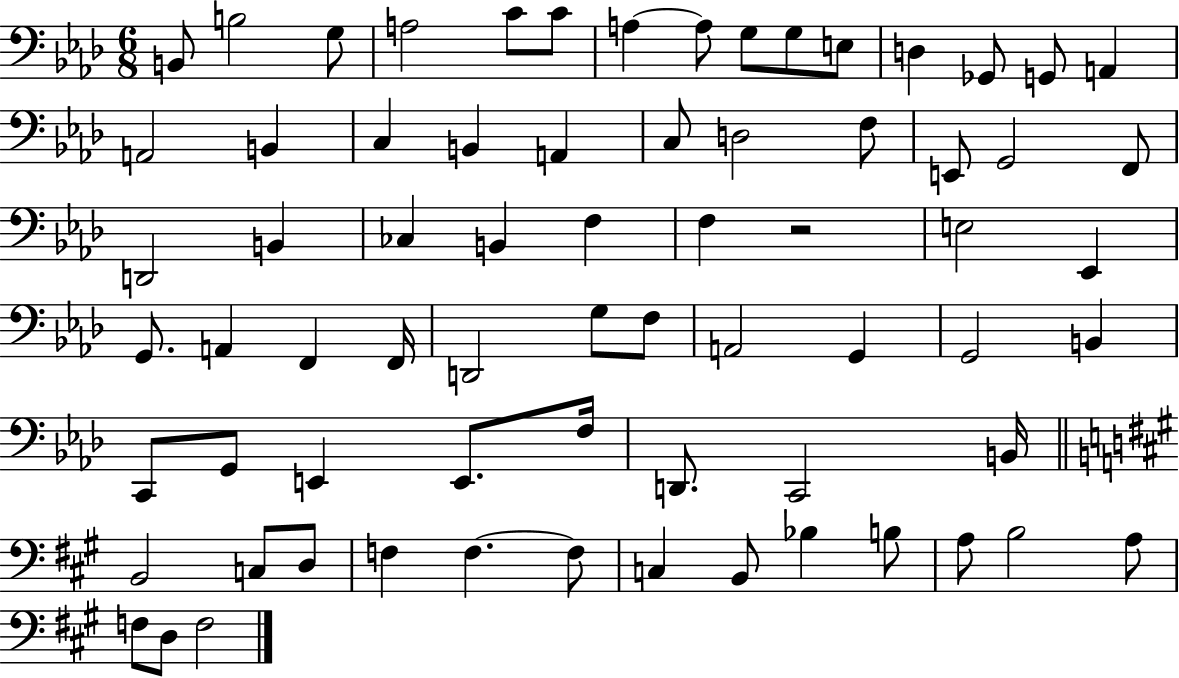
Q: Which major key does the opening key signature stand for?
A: Ab major